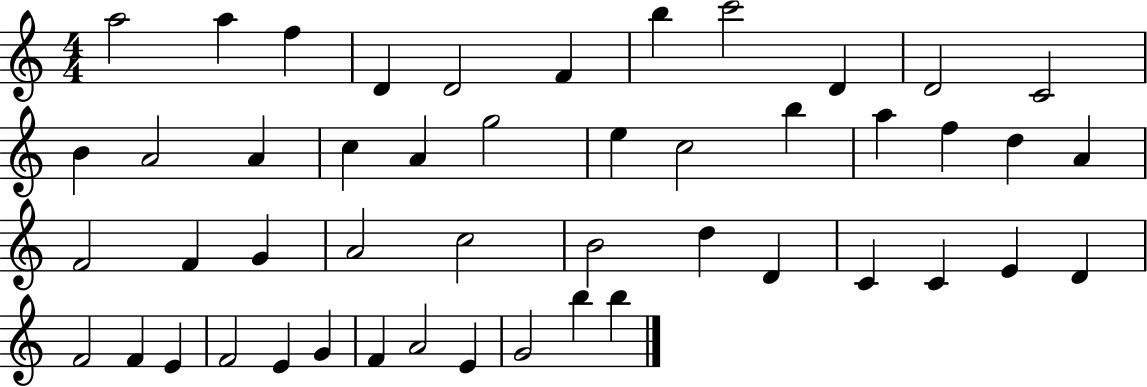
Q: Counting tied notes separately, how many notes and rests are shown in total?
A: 48